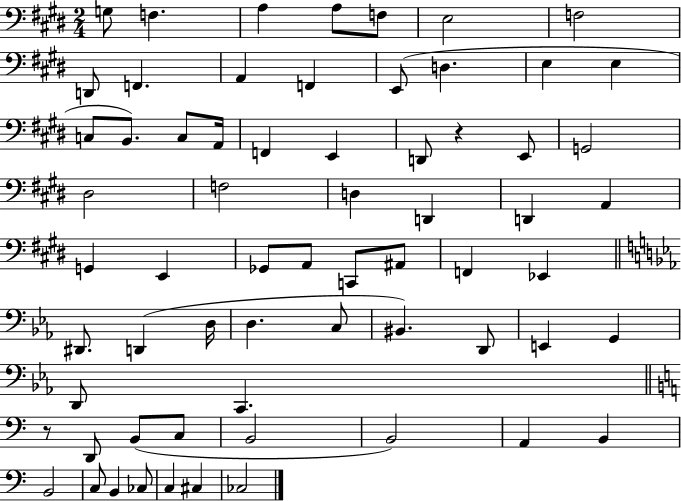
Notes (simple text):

G3/e F3/q. A3/q A3/e F3/e E3/h F3/h D2/e F2/q. A2/q F2/q E2/e D3/q. E3/q E3/q C3/e B2/e. C3/e A2/s F2/q E2/q D2/e R/q E2/e G2/h D#3/h F3/h D3/q D2/q D2/q A2/q G2/q E2/q Gb2/e A2/e C2/e A#2/e F2/q Eb2/q D#2/e. D2/q D3/s D3/q. C3/e B#2/q. D2/e E2/q G2/q D2/e C2/q. R/e D2/e B2/e C3/e B2/h B2/h A2/q B2/q B2/h C3/e B2/q Cb3/e C3/q C#3/q Cb3/h